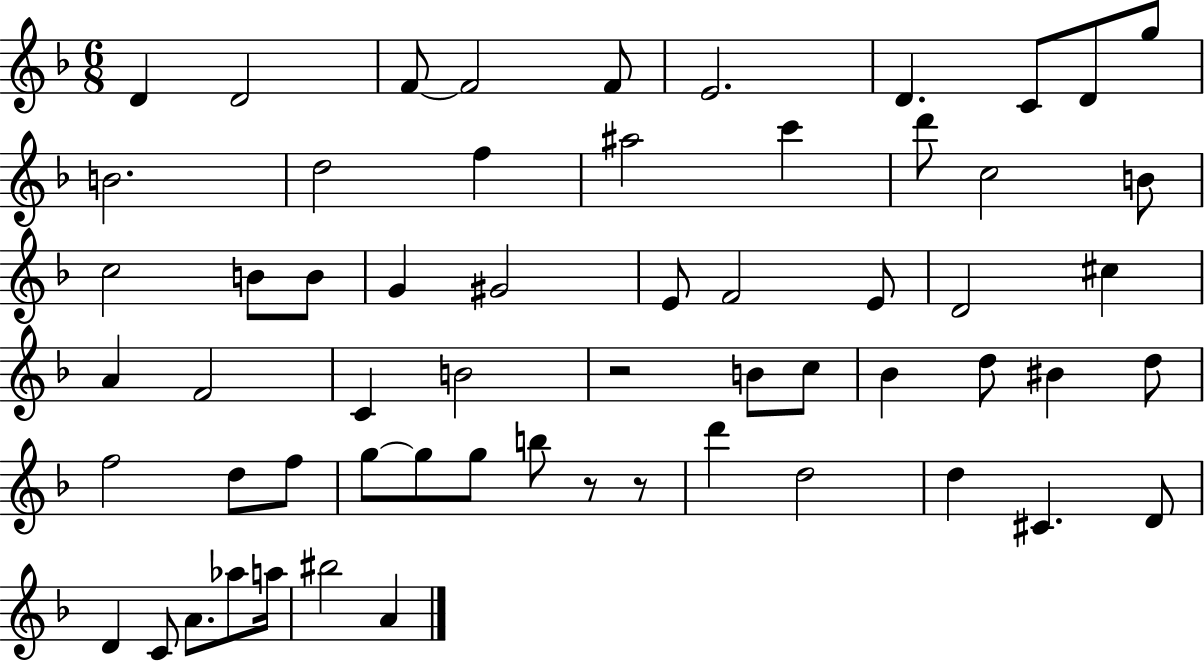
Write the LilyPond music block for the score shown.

{
  \clef treble
  \numericTimeSignature
  \time 6/8
  \key f \major
  d'4 d'2 | f'8~ f'2 f'8 | e'2. | d'4. c'8 d'8 g''8 | \break b'2. | d''2 f''4 | ais''2 c'''4 | d'''8 c''2 b'8 | \break c''2 b'8 b'8 | g'4 gis'2 | e'8 f'2 e'8 | d'2 cis''4 | \break a'4 f'2 | c'4 b'2 | r2 b'8 c''8 | bes'4 d''8 bis'4 d''8 | \break f''2 d''8 f''8 | g''8~ g''8 g''8 b''8 r8 r8 | d'''4 d''2 | d''4 cis'4. d'8 | \break d'4 c'8 a'8. aes''8 a''16 | bis''2 a'4 | \bar "|."
}